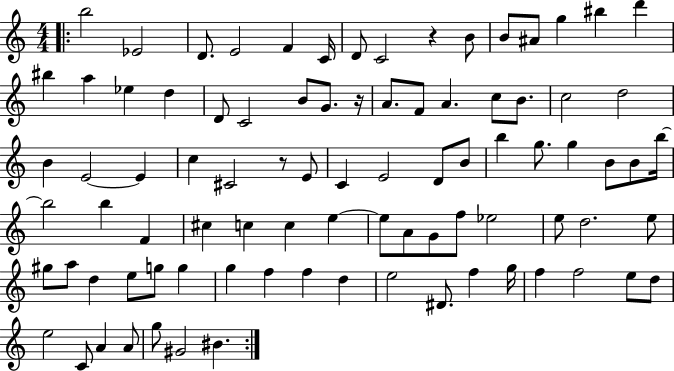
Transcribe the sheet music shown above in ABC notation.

X:1
T:
M:4/4
L:1/8
K:C
|: b4 _E4 | D3/2 E4 F2 C/2 | D C4 z2 B | B ^A g2 ^b2 d'2 |
^b2 a2 _e2 d2 | D C4 B G3/2 z/2 | A3/2 F A3 c B3/2 | c4 d4 |
B2 E4- E2 | c2 ^C4 z E | C2 E4 D B | b2 g3/2 g2 B B b/2- |
b4 b2 F2 | ^c2 =c2 =c2 e2- | e A G f _e4 | e d6 e |
^g a d2 e =g =g2 | g2 f2 f2 d2 | e4 ^D3/2 f2 g/2 | f2 f4 e d |
e4 C A2 A | g ^G4 ^B3 :|